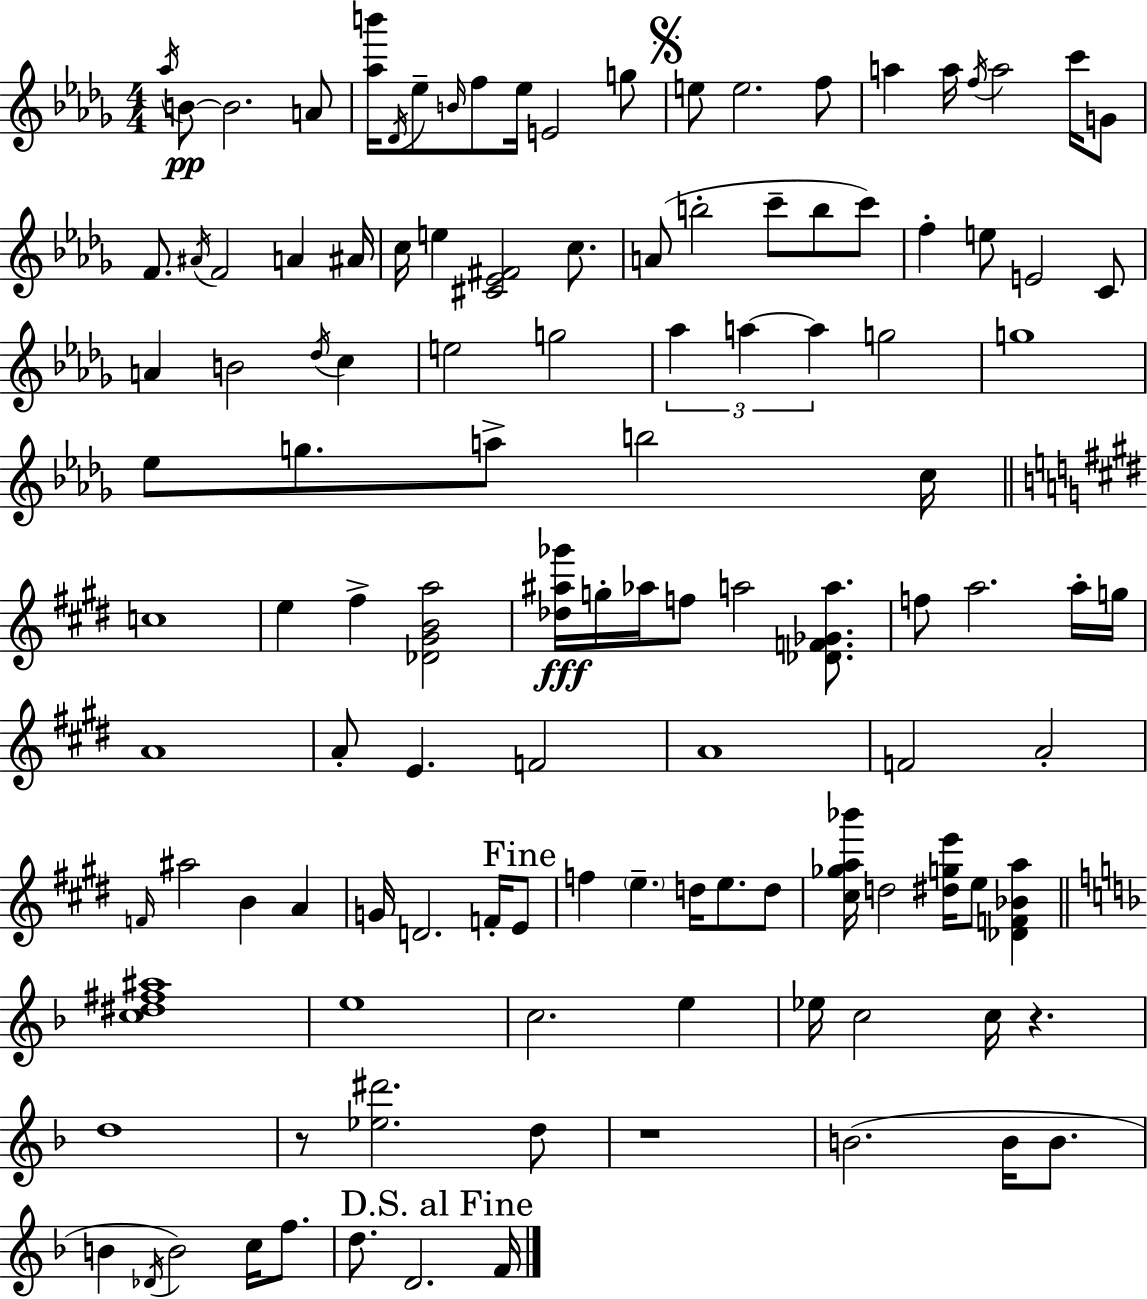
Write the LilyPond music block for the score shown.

{
  \clef treble
  \numericTimeSignature
  \time 4/4
  \key bes \minor
  \acciaccatura { aes''16 }\pp b'8~ b'2. a'8 | <aes'' b'''>16 \acciaccatura { des'16 } ees''8-- \grace { b'16 } f''8 ees''16 e'2 g''8 | \mark \markup { \musicglyph "scripts.segno" } e''8 e''2. f''8 | a''4 a''16 \acciaccatura { f''16 } a''2 c'''16 g'8 | \break f'8. \acciaccatura { ais'16 } f'2 a'4 ais'16 | c''16 e''4 <cis' ees' fis'>2 c''8. | a'8( b''2-. c'''8-- b''8 c'''8) | f''4-. e''8 e'2 c'8 | \break a'4 b'2 \acciaccatura { des''16 } c''4 | e''2 g''2 | \tuplet 3/2 { aes''4 a''4~ a''4 } g''2 | g''1 | \break ees''8 g''8. a''8-> b''2 c''16 | \bar "||" \break \key e \major c''1 | e''4 fis''4-> <des' gis' b' a''>2 | <des'' ais'' ges'''>16\fff g''16-. aes''16 f''8 a''2 <des' f' ges' a''>8. | f''8 a''2. a''16-. g''16 | \break a'1 | a'8-. e'4. f'2 | a'1 | f'2 a'2-. | \break \grace { f'16 } ais''2 b'4 a'4 | g'16 d'2. f'16-. e'8 | \once \override Score.RehearsalMark.break-visibility = #begin-of-line-invisible \once \override Score.RehearsalMark.self-alignment-X = #RIGHT \mark "Fine" f''4 \parenthesize e''4.-- d''16 e''8. d''8 | <cis'' ges'' a'' bes'''>16 d''2 <dis'' g'' e'''>16 e''8 <des' f' bes' a''>4 | \break \bar "||" \break \key d \minor <c'' dis'' fis'' ais''>1 | e''1 | c''2. e''4 | ees''16 c''2 c''16 r4. | \break d''1 | r8 <ees'' dis'''>2. d''8 | r1 | b'2.( b'16 b'8. | \break b'4 \acciaccatura { des'16 }) b'2 c''16 f''8. | d''8. d'2. f'16 | \once \override Score.RehearsalMark.break-visibility = #begin-of-line-invisible \once \override Score.RehearsalMark.self-alignment-X = #RIGHT \mark "D.S. al Fine" \bar "|."
}